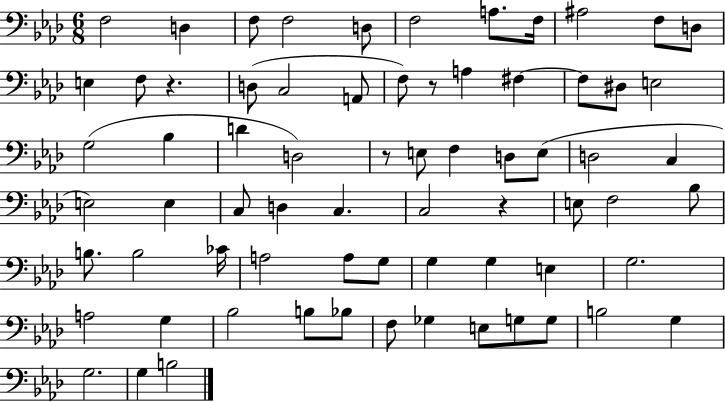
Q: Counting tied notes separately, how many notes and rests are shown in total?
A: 70